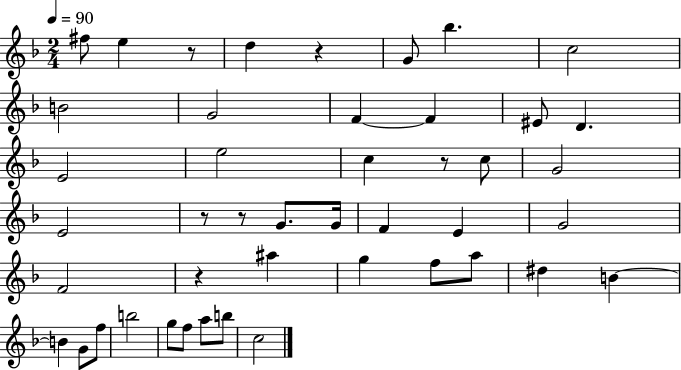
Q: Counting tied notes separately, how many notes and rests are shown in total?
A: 45